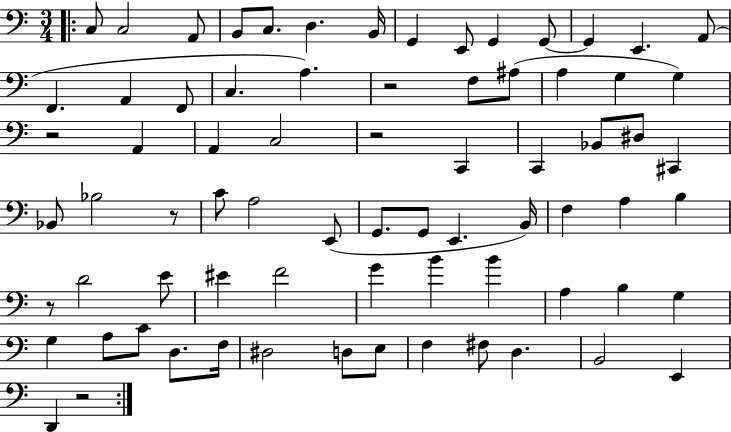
{
  \clef bass
  \numericTimeSignature
  \time 3/4
  \key c \major
  \repeat volta 2 { \bar ".|:" c8 c2 a,8 | b,8 c8. d4. b,16 | g,4 e,8 g,4 g,8~ | g,4 e,4. a,8( | \break f,4. a,4 f,8 | c4. a4.) | r2 f8 ais8( | a4 g4 g4) | \break r2 a,4 | a,4 c2 | r2 c,4 | c,4 bes,8 dis8 cis,4 | \break bes,8 bes2 r8 | c'8 a2 e,8( | g,8. g,8 e,4. b,16) | f4 a4 b4 | \break r8 d'2 e'8 | eis'4 f'2 | g'4 b'4 b'4 | a4 b4 g4 | \break g4 a8 c'8 d8. f16 | dis2 d8 e8 | f4 fis8 d4. | b,2 e,4 | \break d,4 r2 | }
}